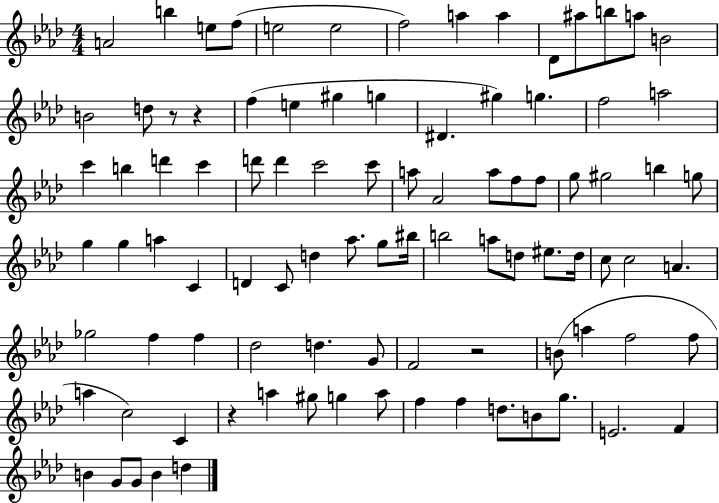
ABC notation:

X:1
T:
M:4/4
L:1/8
K:Ab
=A4 =b2 =e (f | =e4 =e4 | f4) =a2 =a2 | D ^a =b =a =B4 |
=B4 =d z z2 | (f2 =e2 ^g2 =g2 | ^D3 ^g2) =g3 | f4 =a4 |
c'2 =b2 =d'2 c'2 | =d' =d'2 c'4 c' | =a _A4 =a f f | g ^g4 =b2 =g |
g2 g2 =a2 C2 | =D2 C =d2 a3/2 g ^b/2 | =b4 =a =d ^e3/2 =d/2 | c c4 =A3 |
_g4 f2 f2 | d4 =d3 G | F4 z4 | (=B =a2 f4 f |
=a2 c4) C2 | z2 =a2 ^g =g2 =a | f2 f2 =d3/2 =B g3/2 | =E6 F2 |
=B2 G G =B2 =d2 |]